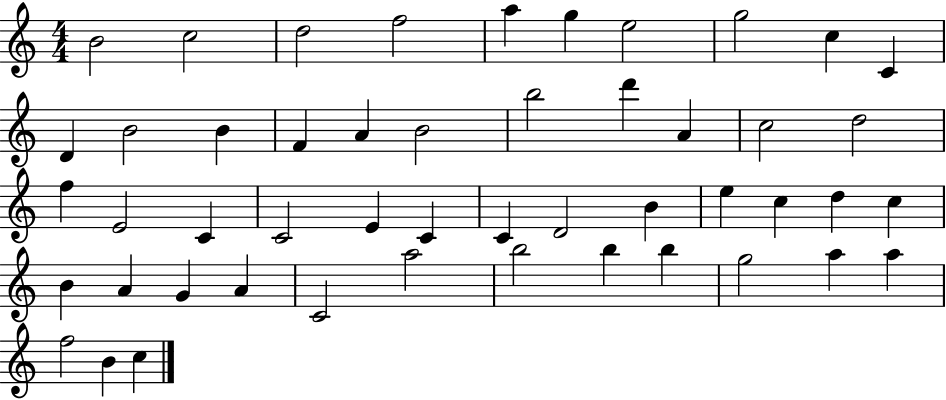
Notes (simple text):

B4/h C5/h D5/h F5/h A5/q G5/q E5/h G5/h C5/q C4/q D4/q B4/h B4/q F4/q A4/q B4/h B5/h D6/q A4/q C5/h D5/h F5/q E4/h C4/q C4/h E4/q C4/q C4/q D4/h B4/q E5/q C5/q D5/q C5/q B4/q A4/q G4/q A4/q C4/h A5/h B5/h B5/q B5/q G5/h A5/q A5/q F5/h B4/q C5/q